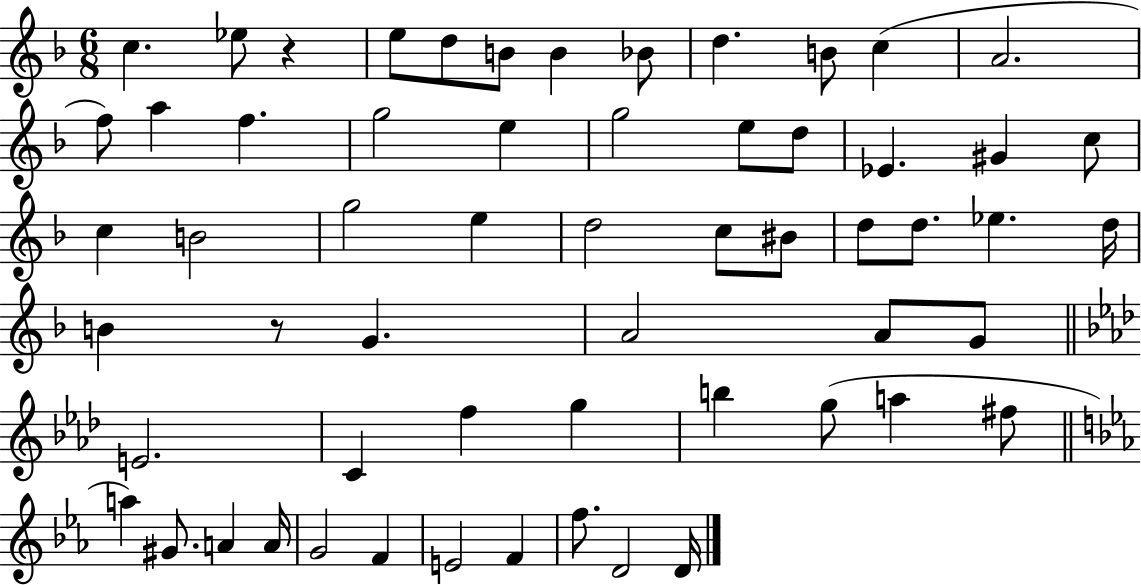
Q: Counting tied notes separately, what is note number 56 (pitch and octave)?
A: D4